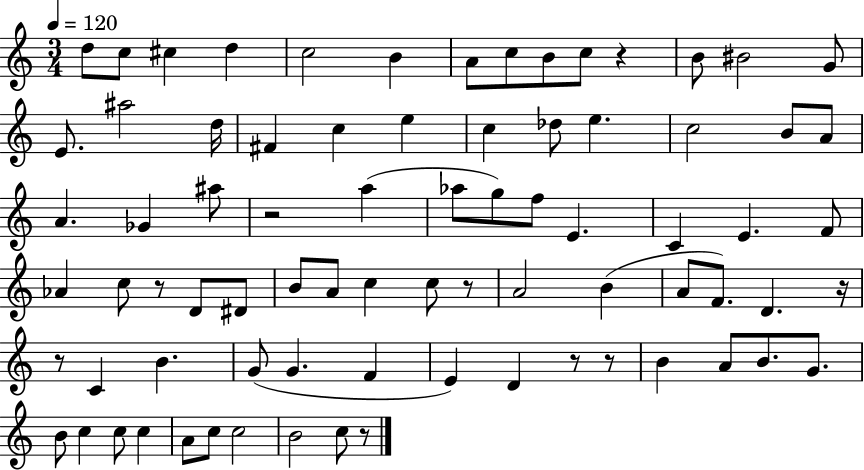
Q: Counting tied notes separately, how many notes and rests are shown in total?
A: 78